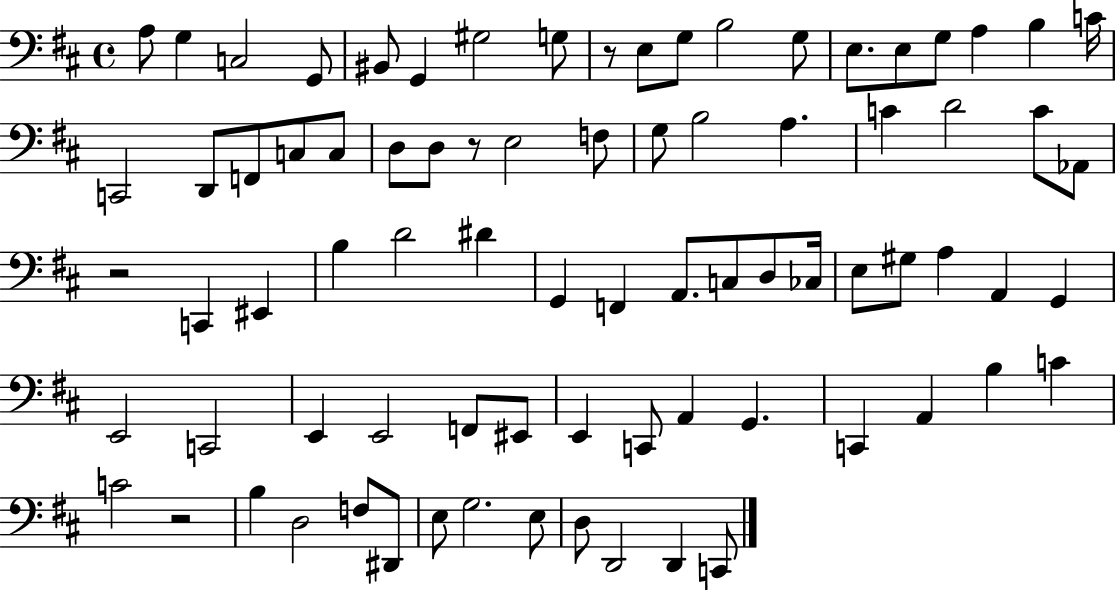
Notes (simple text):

A3/e G3/q C3/h G2/e B#2/e G2/q G#3/h G3/e R/e E3/e G3/e B3/h G3/e E3/e. E3/e G3/e A3/q B3/q C4/s C2/h D2/e F2/e C3/e C3/e D3/e D3/e R/e E3/h F3/e G3/e B3/h A3/q. C4/q D4/h C4/e Ab2/e R/h C2/q E#2/q B3/q D4/h D#4/q G2/q F2/q A2/e. C3/e D3/e Cb3/s E3/e G#3/e A3/q A2/q G2/q E2/h C2/h E2/q E2/h F2/e E#2/e E2/q C2/e A2/q G2/q. C2/q A2/q B3/q C4/q C4/h R/h B3/q D3/h F3/e D#2/e E3/e G3/h. E3/e D3/e D2/h D2/q C2/e